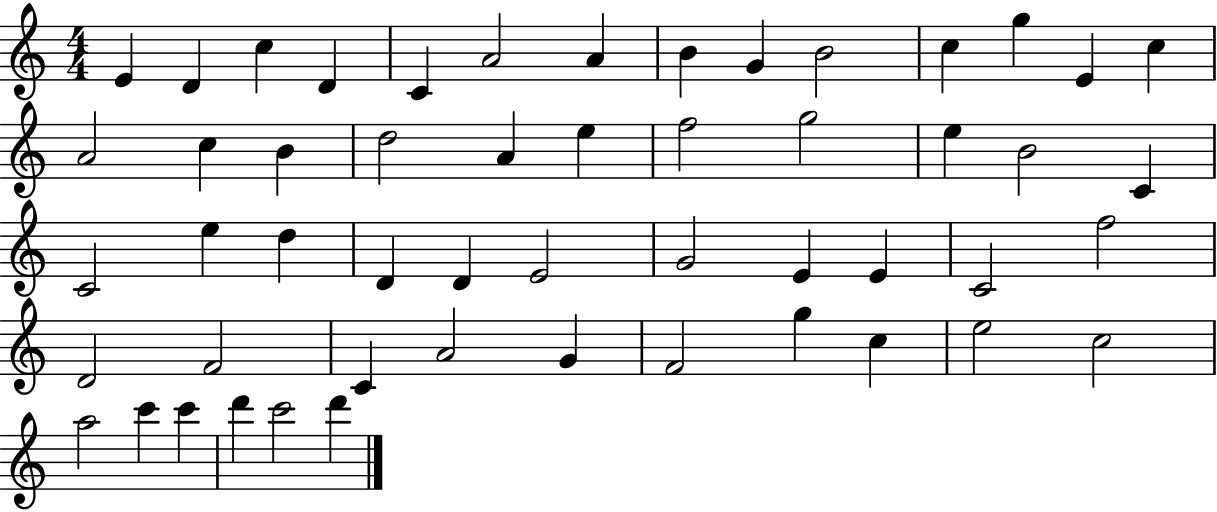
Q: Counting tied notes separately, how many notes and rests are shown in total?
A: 52